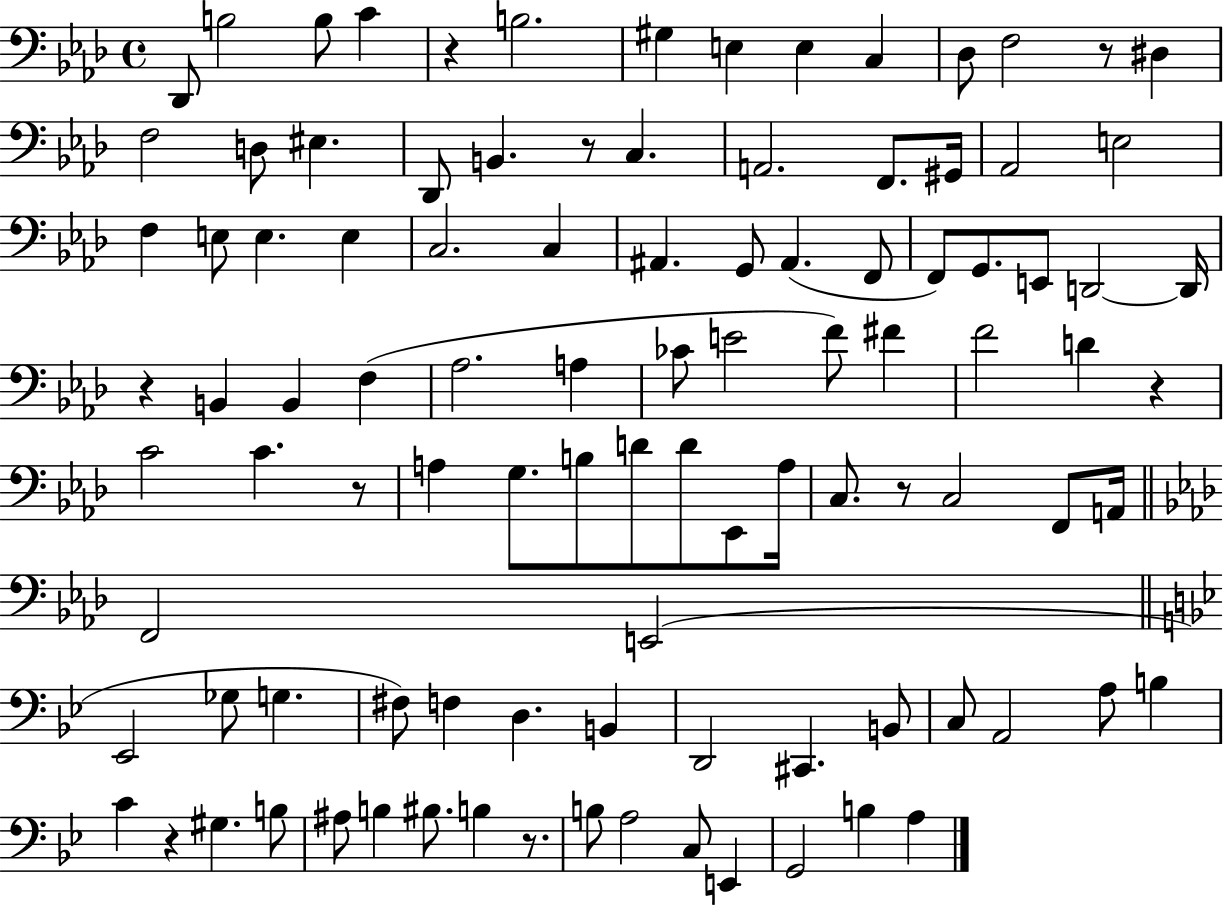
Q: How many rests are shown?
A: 9